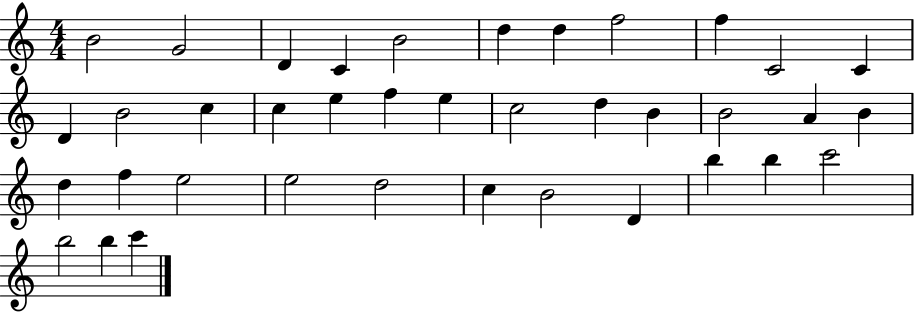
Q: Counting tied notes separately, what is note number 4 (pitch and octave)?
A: C4